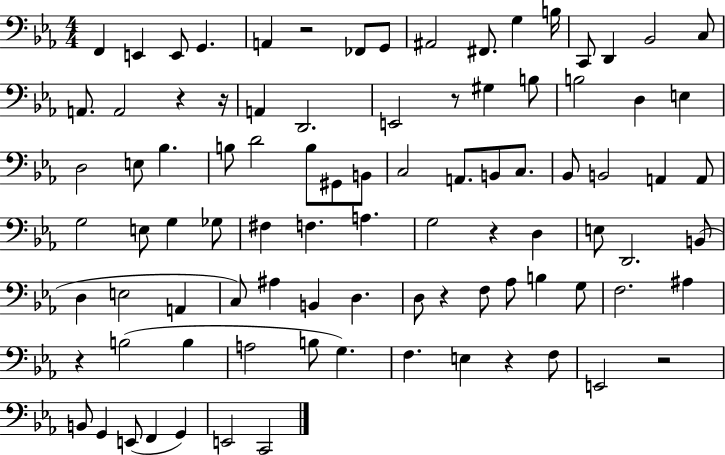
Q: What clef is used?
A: bass